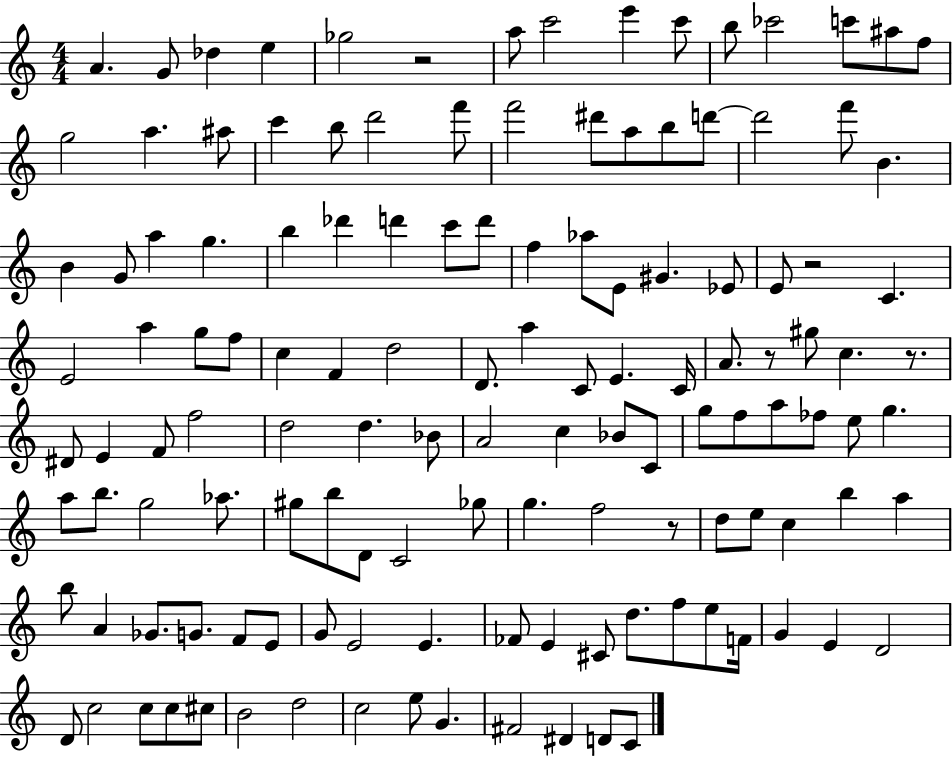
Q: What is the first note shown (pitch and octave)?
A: A4